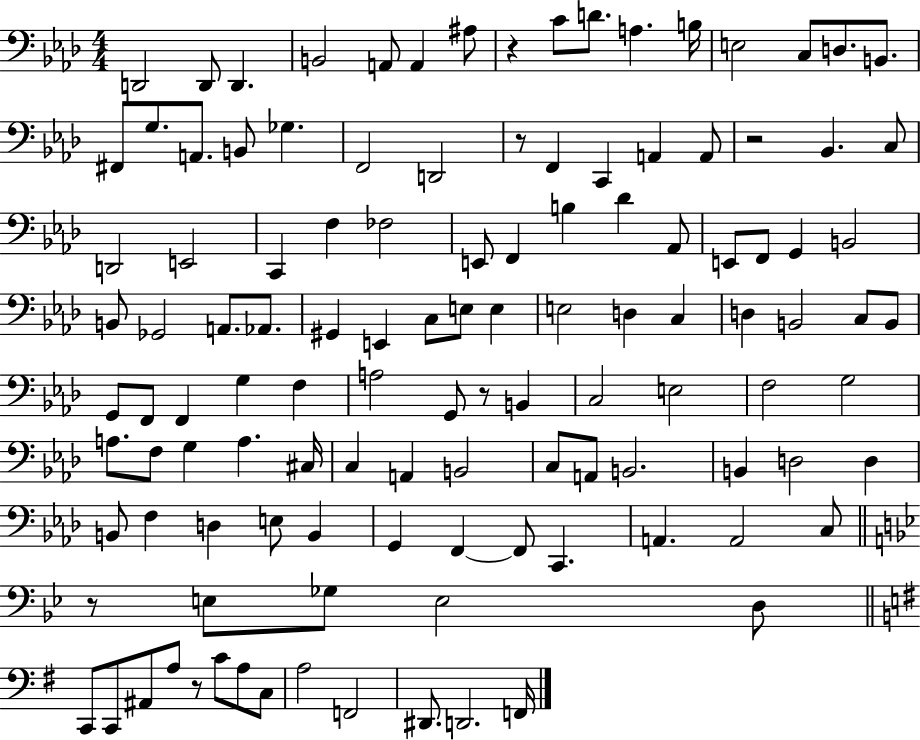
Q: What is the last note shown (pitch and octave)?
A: F2